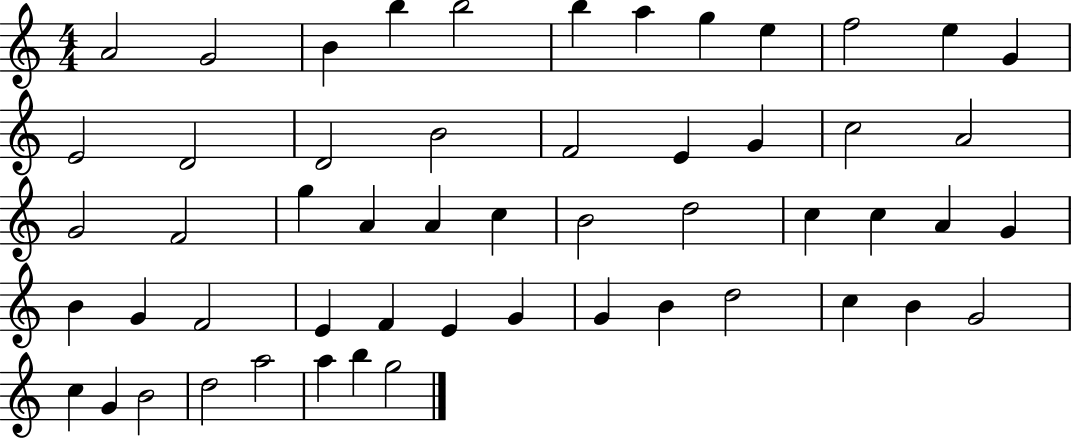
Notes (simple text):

A4/h G4/h B4/q B5/q B5/h B5/q A5/q G5/q E5/q F5/h E5/q G4/q E4/h D4/h D4/h B4/h F4/h E4/q G4/q C5/h A4/h G4/h F4/h G5/q A4/q A4/q C5/q B4/h D5/h C5/q C5/q A4/q G4/q B4/q G4/q F4/h E4/q F4/q E4/q G4/q G4/q B4/q D5/h C5/q B4/q G4/h C5/q G4/q B4/h D5/h A5/h A5/q B5/q G5/h